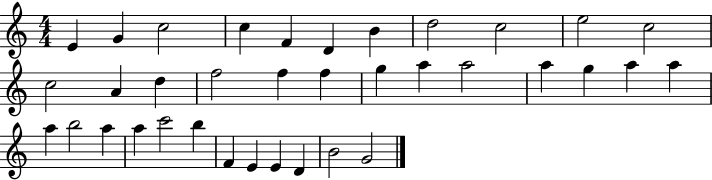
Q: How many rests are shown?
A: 0